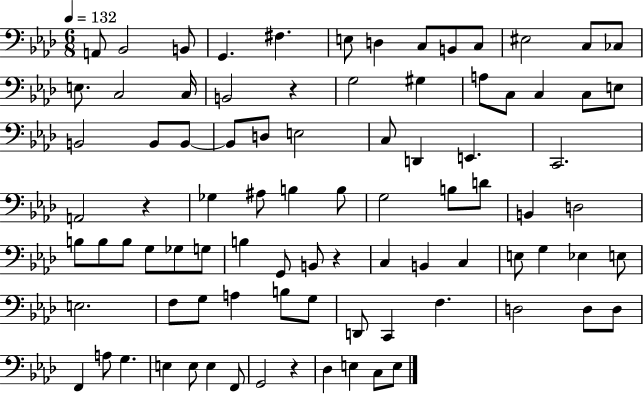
A2/e Bb2/h B2/e G2/q. F#3/q. E3/e D3/q C3/e B2/e C3/e E#3/h C3/e Cb3/e E3/e. C3/h C3/s B2/h R/q G3/h G#3/q A3/e C3/e C3/q C3/e E3/e B2/h B2/e B2/e B2/e D3/e E3/h C3/e D2/q E2/q. C2/h. A2/h R/q Gb3/q A#3/e B3/q B3/e G3/h B3/e D4/e B2/q D3/h B3/e B3/e B3/e G3/e Gb3/e G3/e B3/q G2/e B2/e R/q C3/q B2/q C3/q E3/e G3/q Eb3/q E3/e E3/h. F3/e G3/e A3/q B3/e G3/e D2/e C2/q F3/q. D3/h D3/e D3/e F2/q A3/e G3/q. E3/q E3/e E3/q F2/e G2/h R/q Db3/q E3/q C3/e E3/e